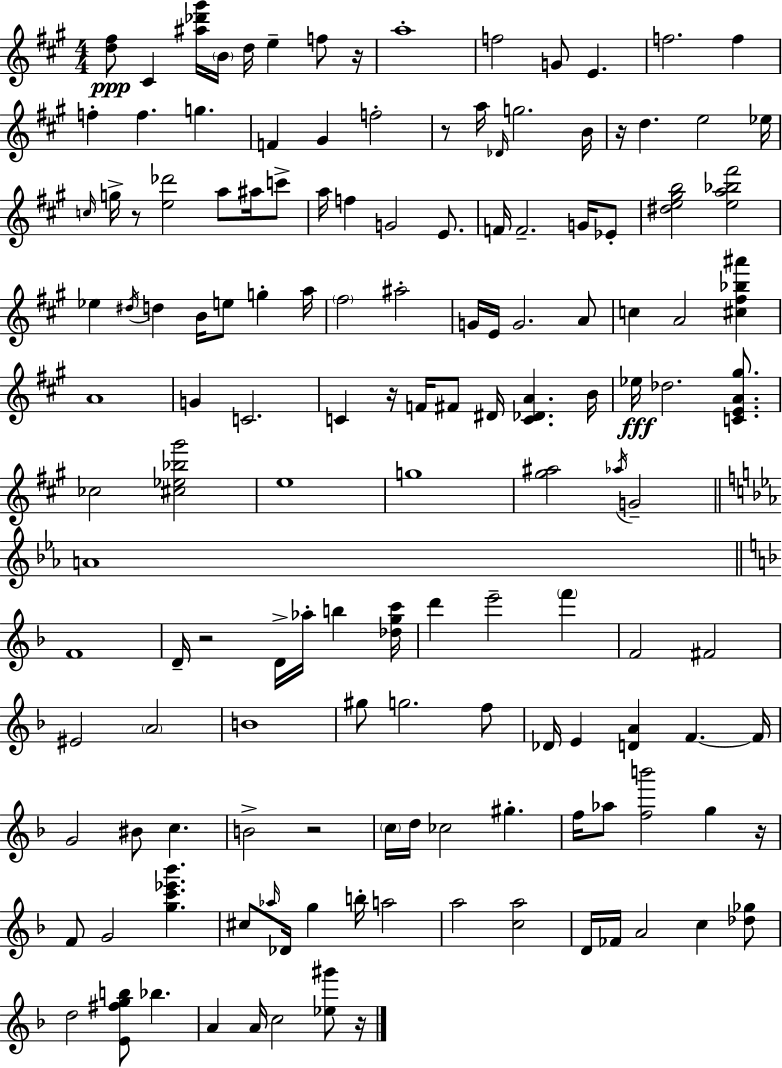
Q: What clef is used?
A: treble